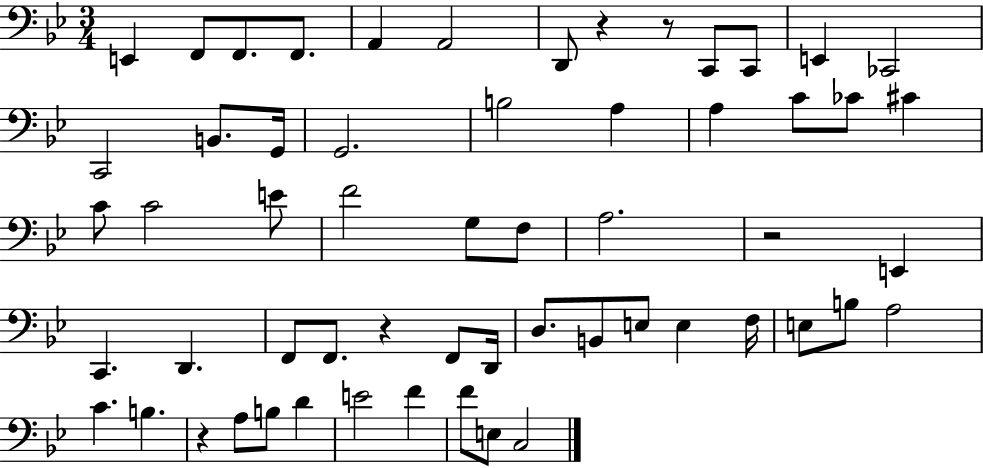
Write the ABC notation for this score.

X:1
T:
M:3/4
L:1/8
K:Bb clef=bass
=E,,2 F,, F,,3/2 F,,3/2 | A,,2 A,,4 | D,, z2 z C,, C,, | =E,,2 _C,,4 |
C,,4 =B,,3/2 G,,/2 | G,,6 | =B,4 A,2 | A,2 C _C ^C2 |
C C4 =E | F4 G, F, | A,6 | z4 =E,,2 |
C,,3 D,,3 | F,, F,,3/2 z2 F,, D,,/2 | D,3/2 =B,, =E, =E,2 F,/2 | =E, =B, A,4 |
C3 =B,3 | z2 A, =B, D2 | =E4 F2 | F =E, C,4 |]